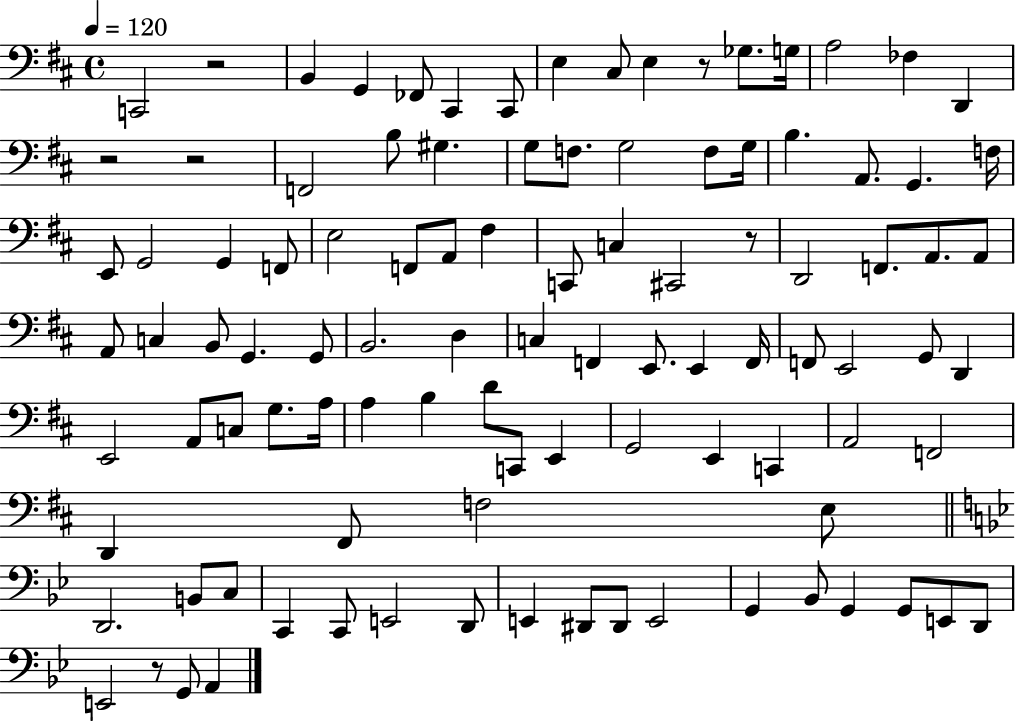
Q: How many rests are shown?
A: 6